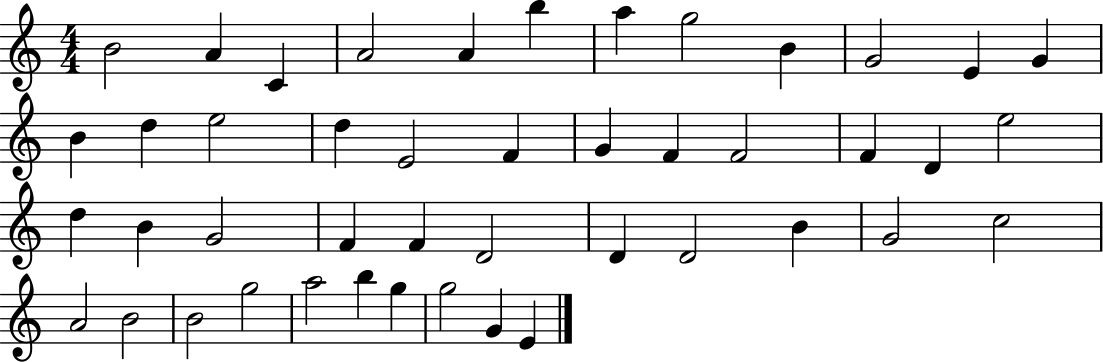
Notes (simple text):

B4/h A4/q C4/q A4/h A4/q B5/q A5/q G5/h B4/q G4/h E4/q G4/q B4/q D5/q E5/h D5/q E4/h F4/q G4/q F4/q F4/h F4/q D4/q E5/h D5/q B4/q G4/h F4/q F4/q D4/h D4/q D4/h B4/q G4/h C5/h A4/h B4/h B4/h G5/h A5/h B5/q G5/q G5/h G4/q E4/q